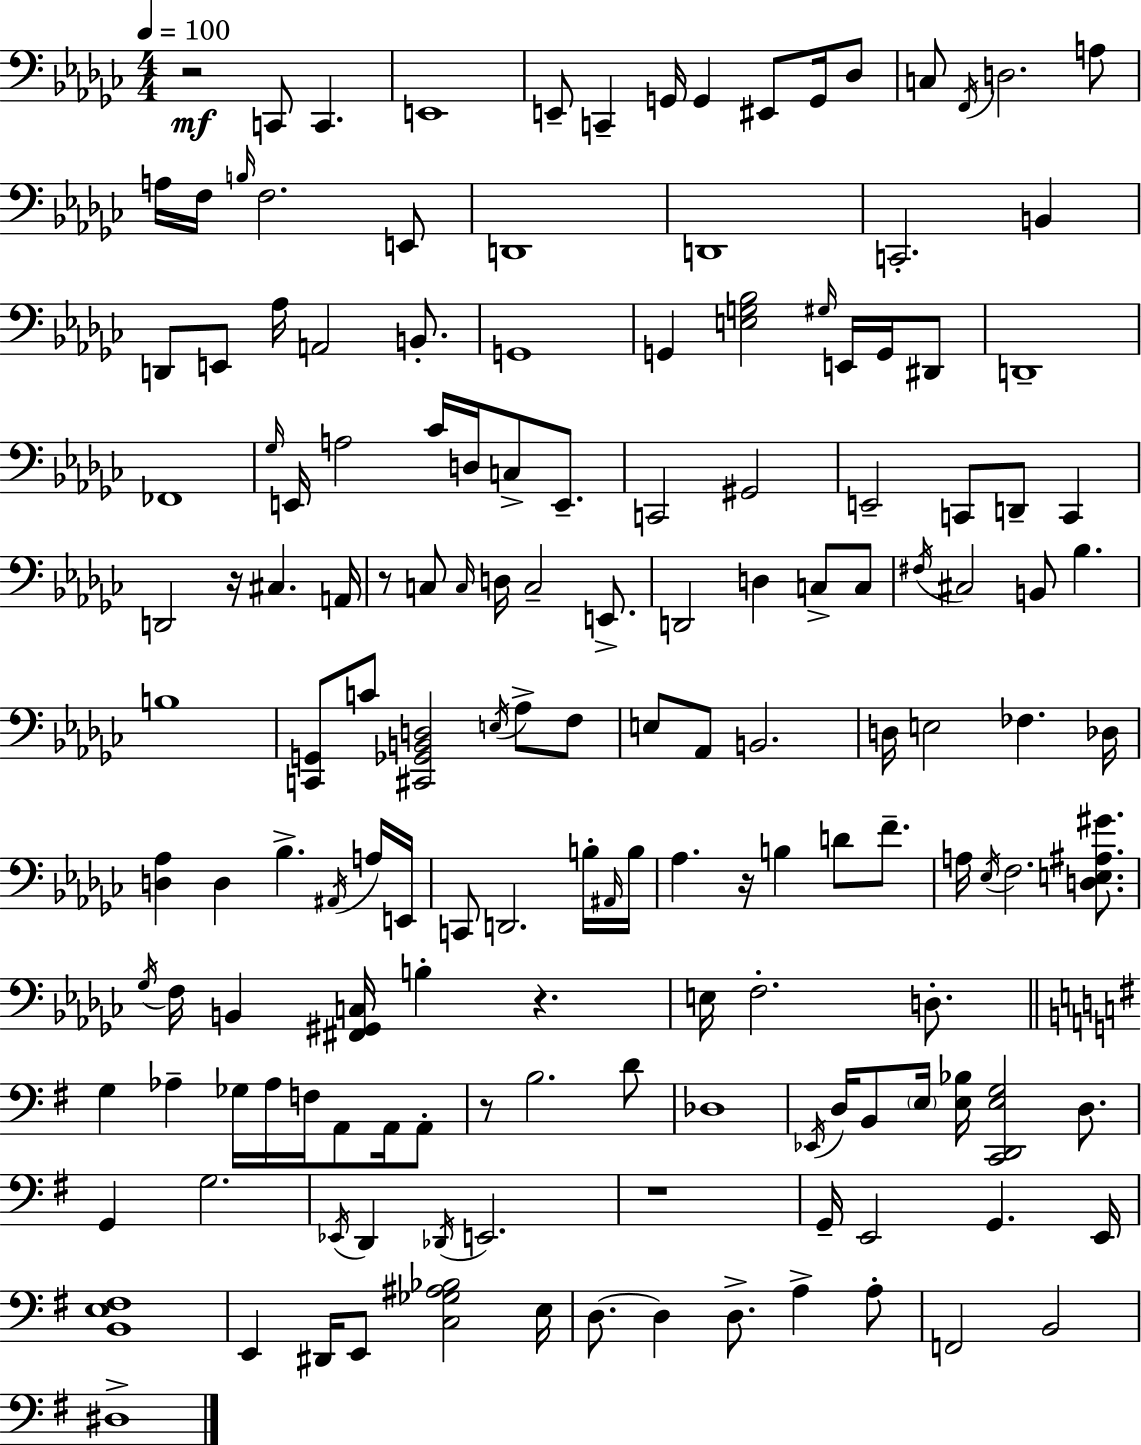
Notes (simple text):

R/h C2/e C2/q. E2/w E2/e C2/q G2/s G2/q E#2/e G2/s Db3/e C3/e {F2/s} D3/h. A3/e A3/s F3/s {B3/s} F3/h. E2/e D2/w D2/w C2/h. B2/q D2/e E2/e Ab3/s A2/h B2/e. G2/w G2/q [E3,G3,Bb3]/h {G#3/s} E2/s G2/s D#2/e D2/w Fb2/w {Gb3/s} E2/s A3/h Cb4/s D3/s C3/e E2/e. C2/h G#2/h E2/h C2/e D2/e C2/q D2/h R/s C#3/q. A2/s R/e C3/e {C3/s} D3/s C3/h E2/e. D2/h D3/q C3/e C3/e {F#3/s} C#3/h B2/e Bb3/q. B3/w [C2,G2]/e C4/e [C#2,Gb2,B2,D3]/h {E3/s} Ab3/e F3/e E3/e Ab2/e B2/h. D3/s E3/h Fb3/q. Db3/s [D3,Ab3]/q D3/q Bb3/q. {A#2/s} A3/s E2/s C2/e D2/h. B3/s {A#2/s} B3/s Ab3/q. R/s B3/q D4/e F4/e. A3/s {Eb3/s} F3/h. [D3,E3,A#3,G#4]/e. {Gb3/s} F3/s B2/q [F#2,G#2,C3]/s B3/q R/q. E3/s F3/h. D3/e. G3/q Ab3/q Gb3/s Ab3/s F3/s A2/e A2/s A2/e R/e B3/h. D4/e Db3/w {Eb2/s} D3/s B2/e E3/s [E3,Bb3]/s [C2,D2,E3,G3]/h D3/e. G2/q G3/h. {Eb2/s} D2/q {Db2/s} E2/h. R/w G2/s E2/h G2/q. E2/s [B2,E3,F#3]/w E2/q D#2/s E2/e [C3,Gb3,A#3,Bb3]/h E3/s D3/e. D3/q D3/e. A3/q A3/e F2/h B2/h D#3/w